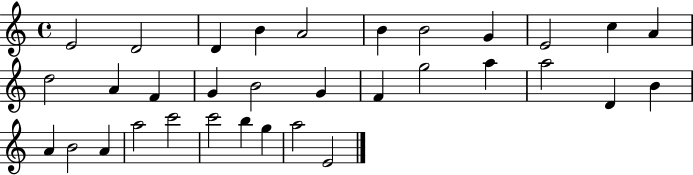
E4/h D4/h D4/q B4/q A4/h B4/q B4/h G4/q E4/h C5/q A4/q D5/h A4/q F4/q G4/q B4/h G4/q F4/q G5/h A5/q A5/h D4/q B4/q A4/q B4/h A4/q A5/h C6/h C6/h B5/q G5/q A5/h E4/h